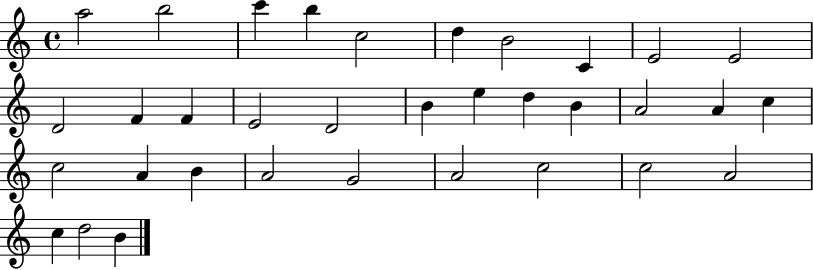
A5/h B5/h C6/q B5/q C5/h D5/q B4/h C4/q E4/h E4/h D4/h F4/q F4/q E4/h D4/h B4/q E5/q D5/q B4/q A4/h A4/q C5/q C5/h A4/q B4/q A4/h G4/h A4/h C5/h C5/h A4/h C5/q D5/h B4/q